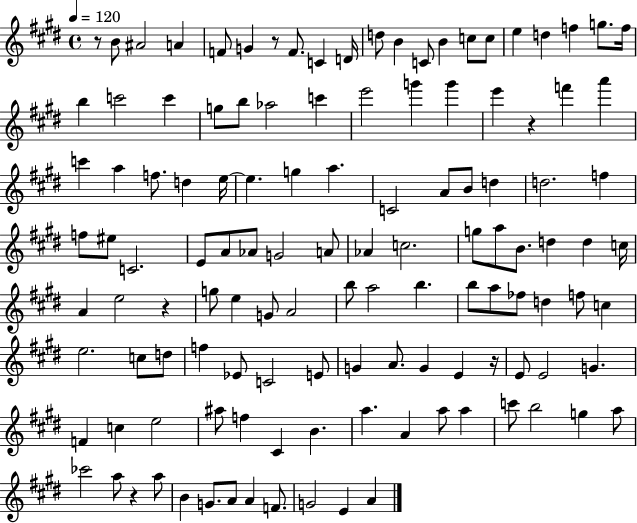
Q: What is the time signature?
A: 4/4